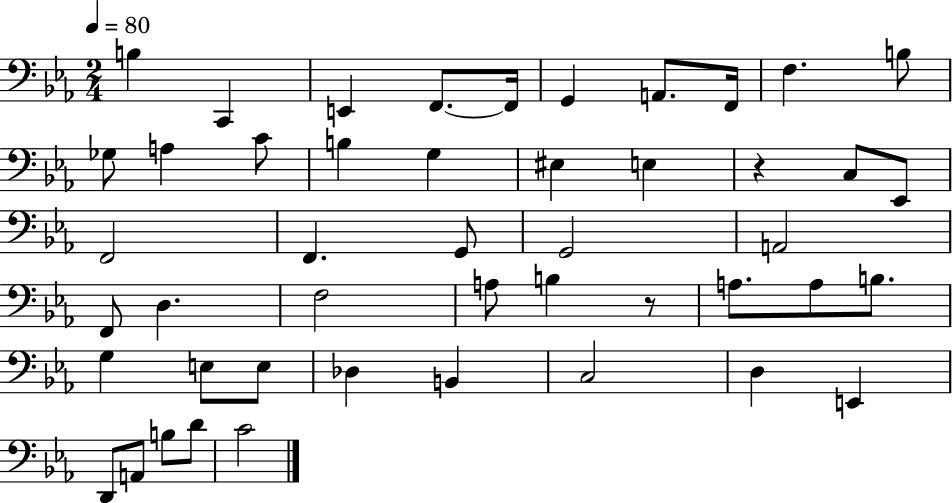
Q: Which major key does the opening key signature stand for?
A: Eb major